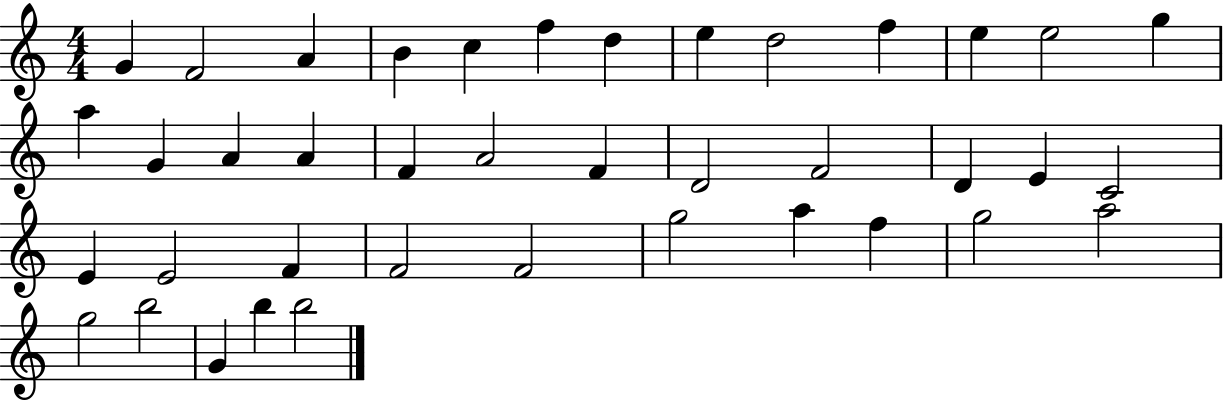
{
  \clef treble
  \numericTimeSignature
  \time 4/4
  \key c \major
  g'4 f'2 a'4 | b'4 c''4 f''4 d''4 | e''4 d''2 f''4 | e''4 e''2 g''4 | \break a''4 g'4 a'4 a'4 | f'4 a'2 f'4 | d'2 f'2 | d'4 e'4 c'2 | \break e'4 e'2 f'4 | f'2 f'2 | g''2 a''4 f''4 | g''2 a''2 | \break g''2 b''2 | g'4 b''4 b''2 | \bar "|."
}